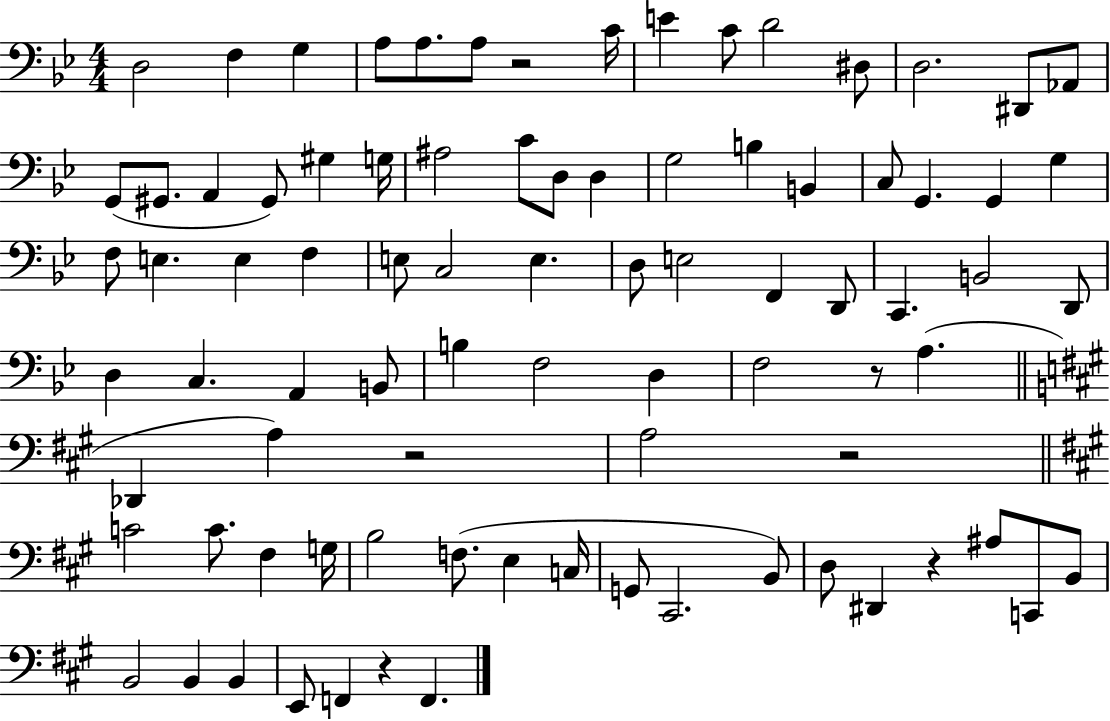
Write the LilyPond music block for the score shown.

{
  \clef bass
  \numericTimeSignature
  \time 4/4
  \key bes \major
  d2 f4 g4 | a8 a8. a8 r2 c'16 | e'4 c'8 d'2 dis8 | d2. dis,8 aes,8 | \break g,8( gis,8. a,4 gis,8) gis4 g16 | ais2 c'8 d8 d4 | g2 b4 b,4 | c8 g,4. g,4 g4 | \break f8 e4. e4 f4 | e8 c2 e4. | d8 e2 f,4 d,8 | c,4. b,2 d,8 | \break d4 c4. a,4 b,8 | b4 f2 d4 | f2 r8 a4.( | \bar "||" \break \key a \major des,4 a4) r2 | a2 r2 | \bar "||" \break \key a \major c'2 c'8. fis4 g16 | b2 f8.( e4 c16 | g,8 cis,2. b,8) | d8 dis,4 r4 ais8 c,8 b,8 | \break b,2 b,4 b,4 | e,8 f,4 r4 f,4. | \bar "|."
}